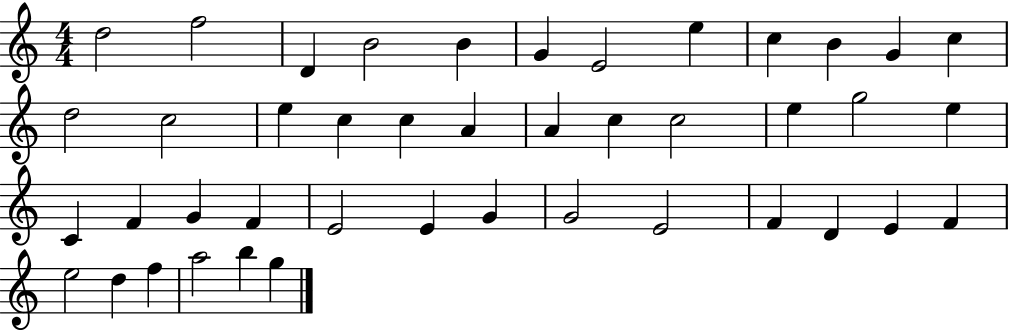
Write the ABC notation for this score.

X:1
T:
M:4/4
L:1/8
K:C
d4 f4 | D2 B4 B2 | G2 E4 e2 | c2 B2 G2 c2 |
d4 c4 | e2 c2 c2 A2 | A2 c2 c4 | e2 g4 e2 |
C2 F2 G2 F2 | E4 E2 G2 | G4 E4 | F2 D2 E2 F2 |
e4 d2 f2 | a4 b2 g2 |]